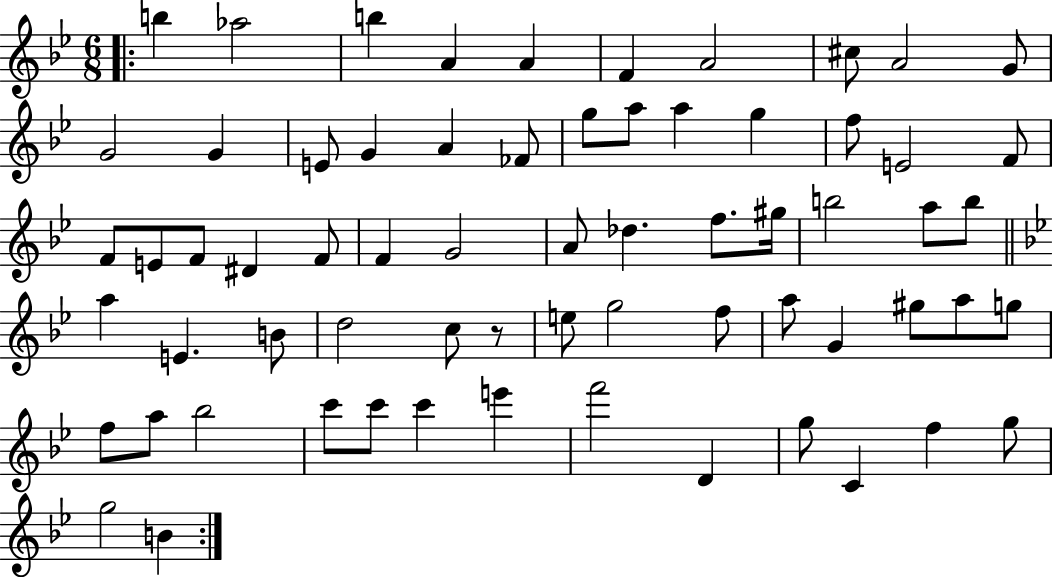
{
  \clef treble
  \numericTimeSignature
  \time 6/8
  \key bes \major
  \repeat volta 2 { \bar ".|:" b''4 aes''2 | b''4 a'4 a'4 | f'4 a'2 | cis''8 a'2 g'8 | \break g'2 g'4 | e'8 g'4 a'4 fes'8 | g''8 a''8 a''4 g''4 | f''8 e'2 f'8 | \break f'8 e'8 f'8 dis'4 f'8 | f'4 g'2 | a'8 des''4. f''8. gis''16 | b''2 a''8 b''8 | \break \bar "||" \break \key g \minor a''4 e'4. b'8 | d''2 c''8 r8 | e''8 g''2 f''8 | a''8 g'4 gis''8 a''8 g''8 | \break f''8 a''8 bes''2 | c'''8 c'''8 c'''4 e'''4 | f'''2 d'4 | g''8 c'4 f''4 g''8 | \break g''2 b'4 | }
}